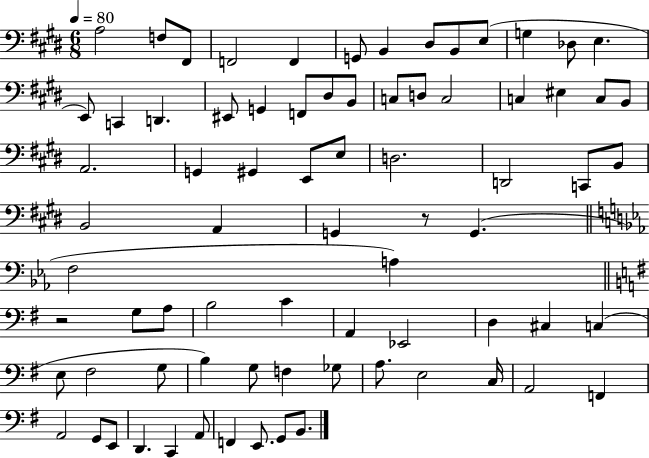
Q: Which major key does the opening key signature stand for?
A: E major